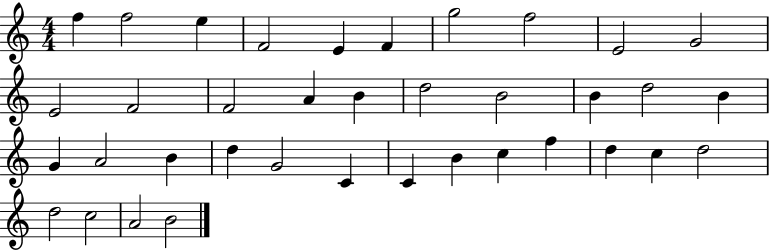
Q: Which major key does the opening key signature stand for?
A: C major